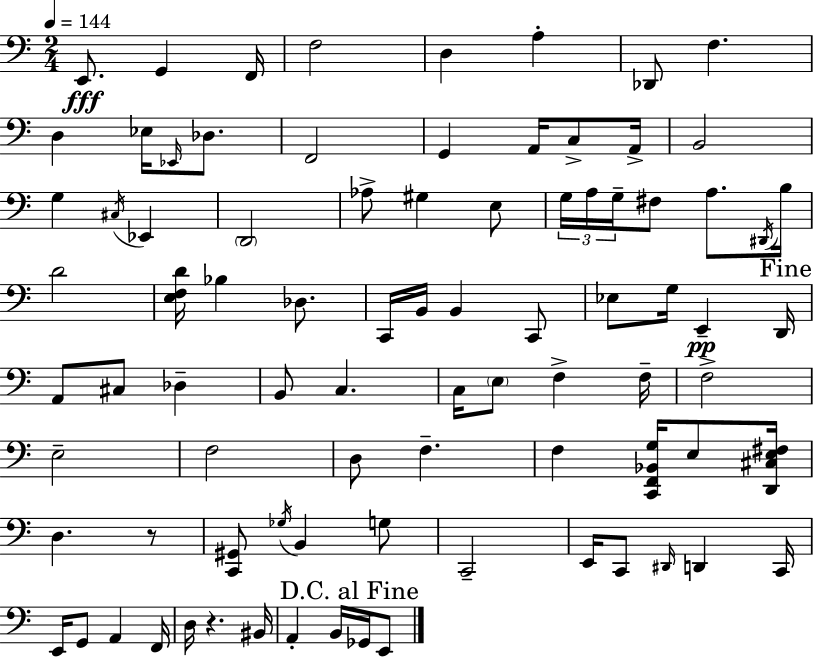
{
  \clef bass
  \numericTimeSignature
  \time 2/4
  \key c \major
  \tempo 4 = 144
  e,8.\fff g,4 f,16 | f2 | d4 a4-. | des,8 f4. | \break d4 ees16 \grace { ees,16 } des8. | f,2 | g,4 a,16 c8-> a,16-> | b,2 | \break g4 \acciaccatura { cis16 } ees,4 | \parenthesize d,2 | aes8-> gis4 e8 | \tuplet 3/2 { g16 a16 g16-- } fis8 a8. \acciaccatura { dis,16 } b16 | \break d'2 | <e f d'>16 bes4 des8. | c,16 b,16 b,4 c,8 | ees8 g16 e,4--\pp d,16 | \break \once \override Score.RehearsalMark.break-visibility = #begin-of-line-invisible \once \override Score.RehearsalMark.self-alignment-X = #RIGHT \mark "Fine" a,8 cis8 des4-- | b,8 c4. | c16 \parenthesize e8 f4-> f16-- | f2-> | \break e2-- | f2 | d8 f4.-- | f4 <c, f, bes, g>16 e8 <d, cis e fis>16 | \break d4. r8 | <c, gis,>8 \acciaccatura { ges16 } b,4 g8 | c,2-- | e,16 c,8 \grace { dis,16 } d,4 c,16 | \break e,16 g,8 a,4 f,16 | d16 r4. bis,16 | a,4-. b,16 ges,16 e,8 | \once \override Score.RehearsalMark.break-visibility = #begin-of-line-invisible \once \override Score.RehearsalMark.self-alignment-X = #RIGHT \mark "D.C. al Fine" \bar "|."
}